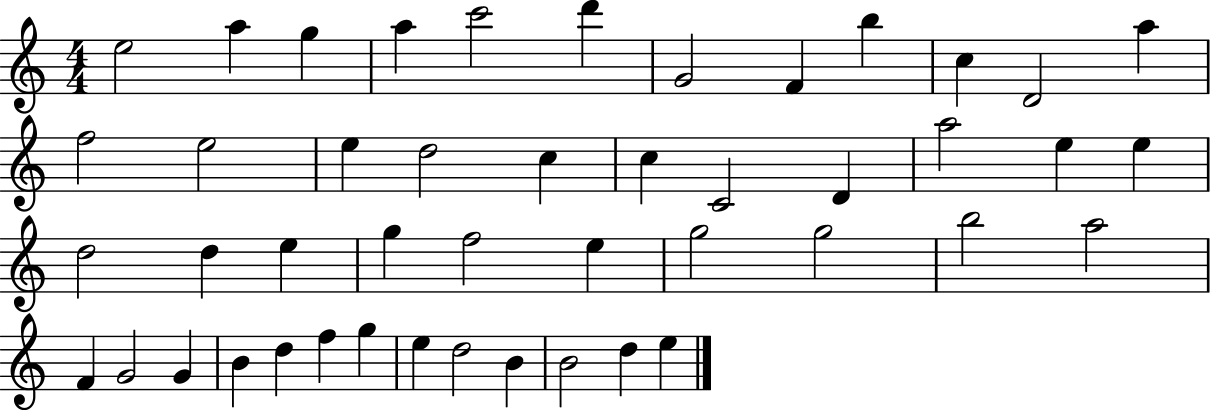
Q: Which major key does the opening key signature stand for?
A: C major